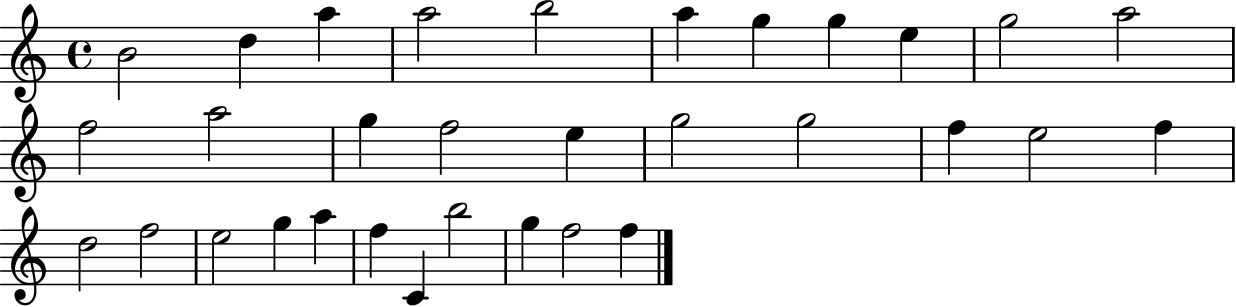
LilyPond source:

{
  \clef treble
  \time 4/4
  \defaultTimeSignature
  \key c \major
  b'2 d''4 a''4 | a''2 b''2 | a''4 g''4 g''4 e''4 | g''2 a''2 | \break f''2 a''2 | g''4 f''2 e''4 | g''2 g''2 | f''4 e''2 f''4 | \break d''2 f''2 | e''2 g''4 a''4 | f''4 c'4 b''2 | g''4 f''2 f''4 | \break \bar "|."
}